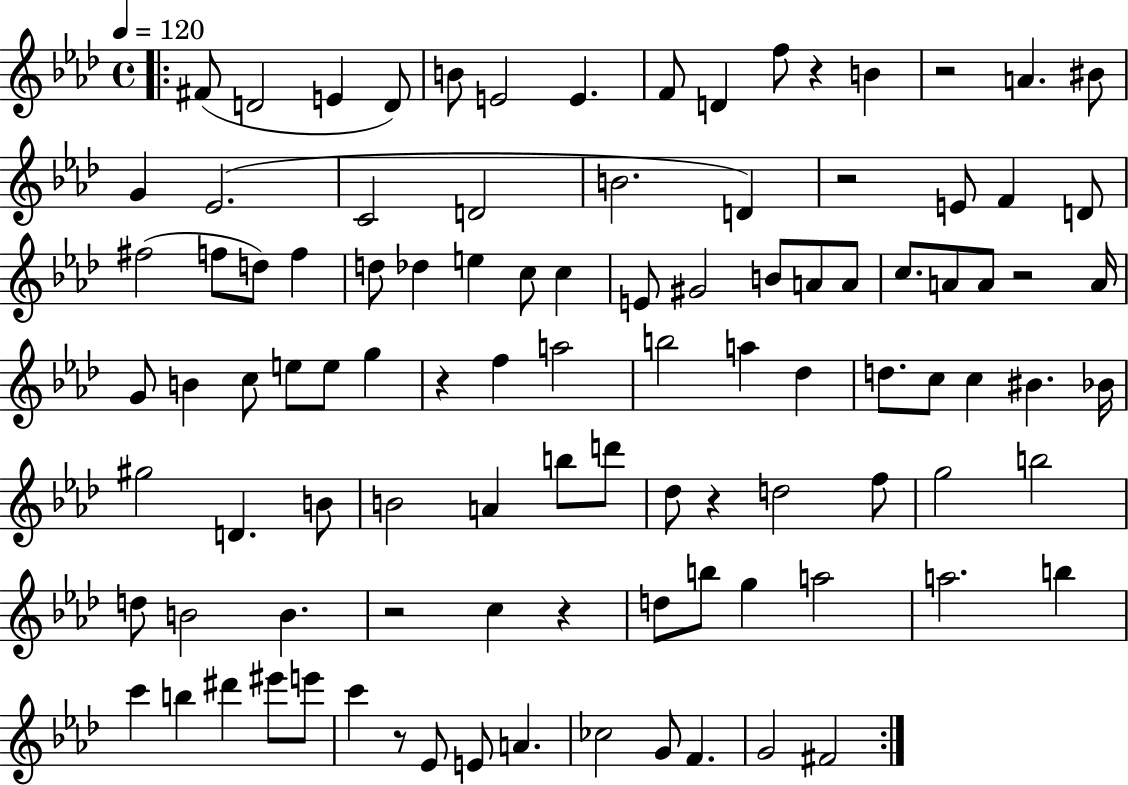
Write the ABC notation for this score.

X:1
T:
M:C
L:1/8
Q:1/4=120
K:Ab
|: (^F =D4 =E2 =D) | =B =E4 =E3 | F =D2 f z2 =B2 | z4 =A3 ^B |
G2 (E6 | C4 =D4 | =B6 =D2) | z4 =E F2 =D |
(^f4 =f =d) =f2 | =d _d2 =e2 c c2 | =E ^G4 =B =A =A | c3/2 =A =A z4 =A/2 |
G =B2 c =e =e g2 | z2 f2 =a4 | =b4 =a2 d2 | =d3/2 c c2 ^B3 _B/2 |
^g4 =D3 =B | =B4 =A2 =b =d' | d z2 =d4 f | g4 =b4 |
=d =B4 =B3 | z4 c2 z2 | =d =b g2 =a4 | =a6 =b2 |
c'2 =b2 ^d'2 ^e' =e' | c'2 z E =E =A3 | _c4 G F3 | G4 ^F4 :|